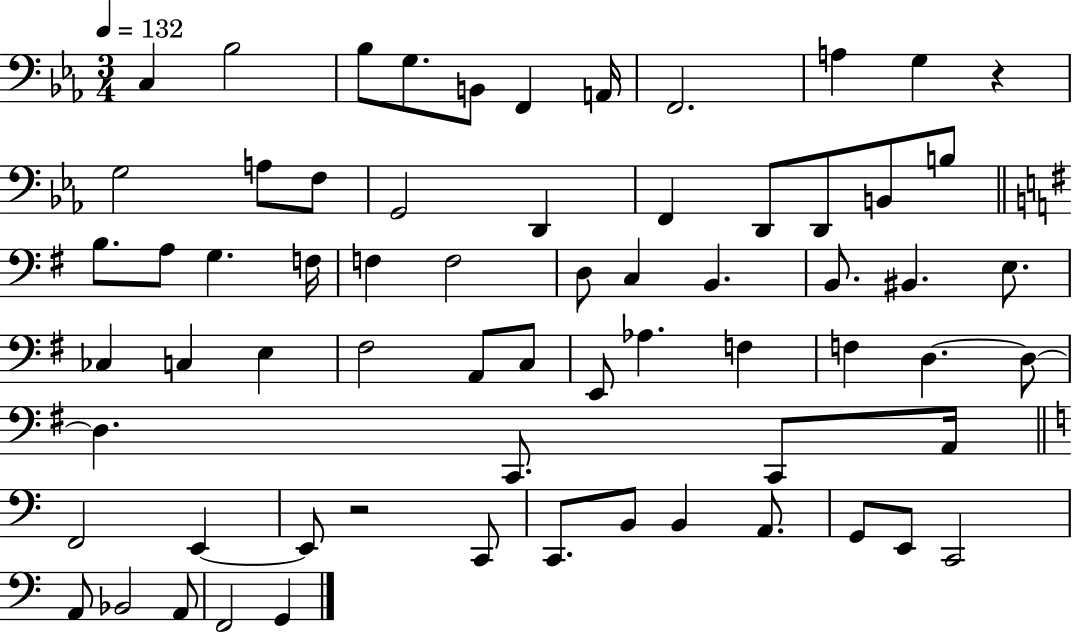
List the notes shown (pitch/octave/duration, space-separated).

C3/q Bb3/h Bb3/e G3/e. B2/e F2/q A2/s F2/h. A3/q G3/q R/q G3/h A3/e F3/e G2/h D2/q F2/q D2/e D2/e B2/e B3/e B3/e. A3/e G3/q. F3/s F3/q F3/h D3/e C3/q B2/q. B2/e. B#2/q. E3/e. Cb3/q C3/q E3/q F#3/h A2/e C3/e E2/e Ab3/q. F3/q F3/q D3/q. D3/e D3/q. C2/e. C2/e A2/s F2/h E2/q E2/e R/h C2/e C2/e. B2/e B2/q A2/e. G2/e E2/e C2/h A2/e Bb2/h A2/e F2/h G2/q